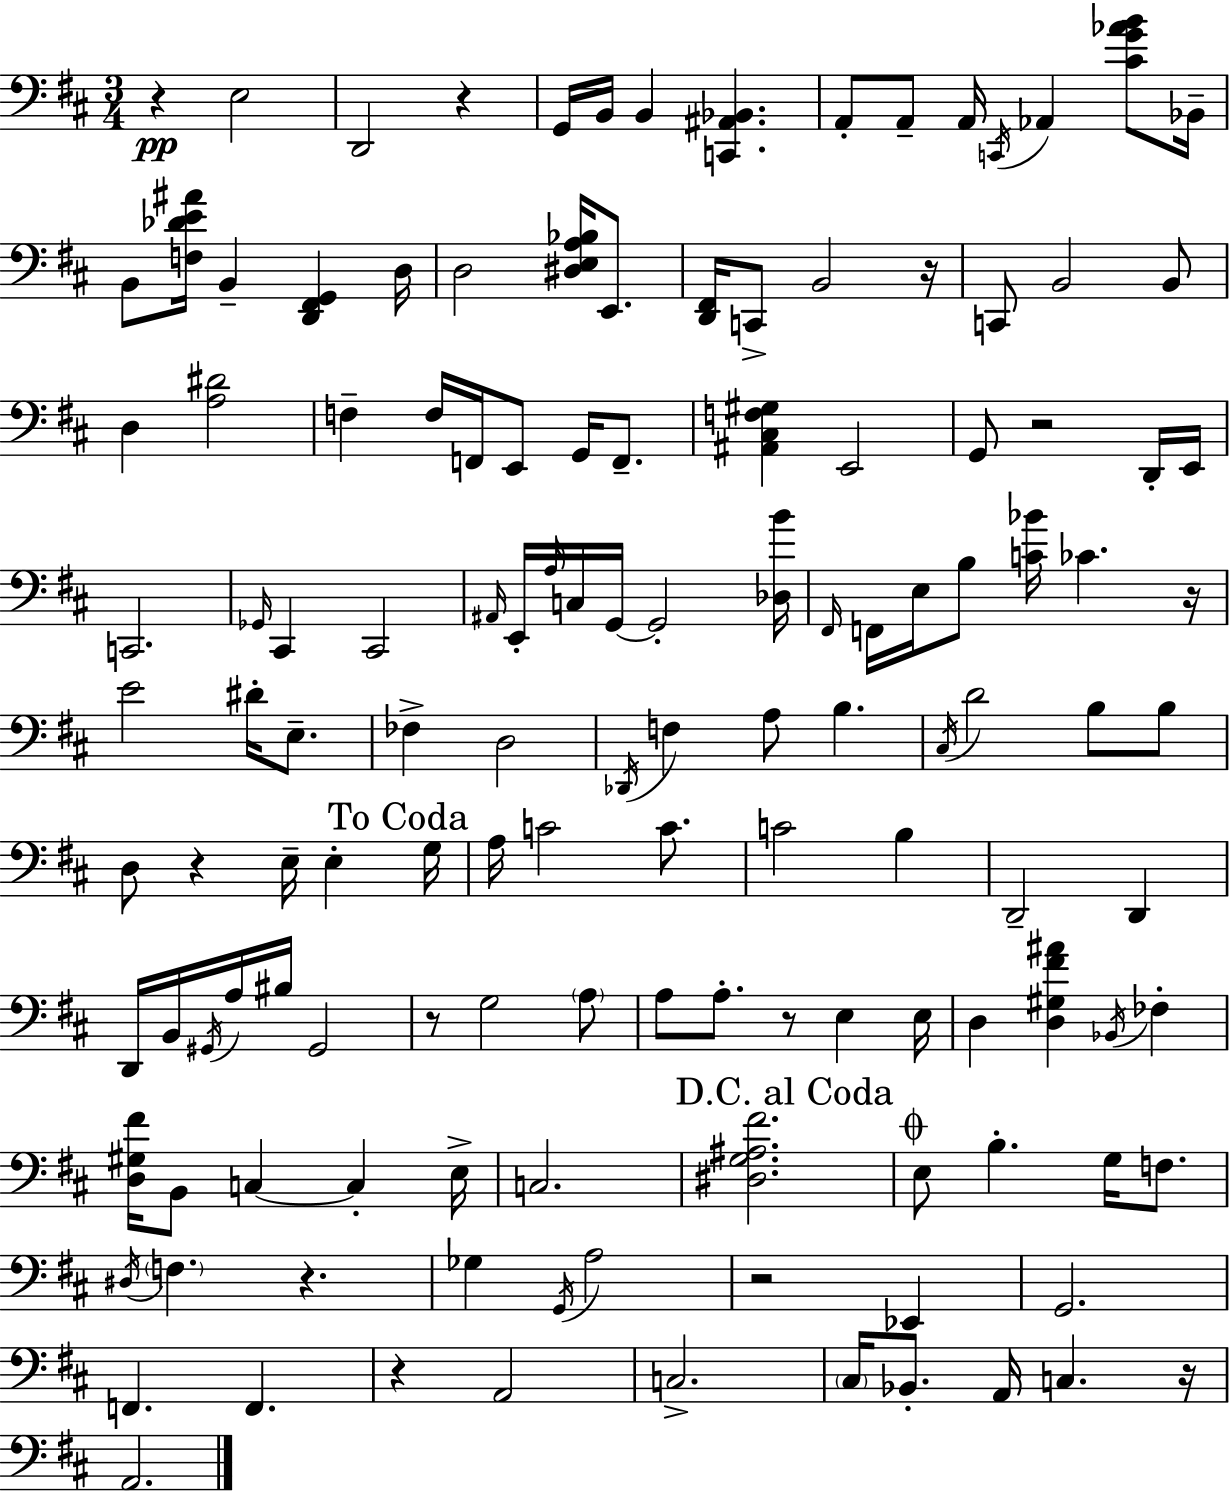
X:1
T:
M:3/4
L:1/8
K:D clef=bass
!pp!z2 E,4 | D,,4 z2 | G,,/2 B,,/2 B,,2 [=C,,^A,,_B,,]3 | .A,, !tenuto!A,, A,,/2 {/=C,,/2} _A,,2 [^CG_AB] !tenuto!_B,,/2 |
B,, [=F,_DE^A]/2 !tenuto!B,,2 [=D,,^F,,G,,]2 =D,/2 | D,4 [^D,E,A,_B,]/2 E,,3/2 | [D,,F,,]/2 !accent!=C,, B,,4 z/2 | =C,, B,,4 B,, |
D,2 [A,^D]4 | !tenuto!=F,2 =F,/2 =F,,/2 E,, G,,/2 !tenuto!=F,,3/2 | [^A,,C,=F,^G,]2 E,,4 | G,, z4 .D,,/2 E,,/2 |
=C,,6 | {_G,,/2} C,,2 C,,4 | {^A,,/2} .E,,/2 {=A,/2} =C,/2 G,,/2- .G,,4 [_D,B]/2 | {F,,/2} =F,,/2 E,/2 B, [=C_B]/2 _C3 z/2 |
E4 .^D/2 !tenuto!E,3/2 | !accent!_F,2 D,4 | {/_D,,/2} =F,2 A, B,3 | {/C,/2} D4 B, B, |
D, z2 !tenuto!E,/2 .E,2 G,/2 "^To Coda"| A,/2 =C4 =C3/2 | =C4 B,2 | !tenuto!D,,4 D,,2 |
D,,/2 B,,/2 {/^G,,/2} A,/2 ^B,/2 ^G,,4 | z G,4 A, | A, .A,3/2 z E,2 E,/2 | D,2 [D,^G,F^A]2 {/_B,,/2} ._F,2 |
[D,^G,F]/2 B,, =C,2- .=C,2 !accent!E,/2 | =C,6 | [^D,G,^A,F]6 "^D.C. al Coda"| !coda!E, .B,3 G,/2 =F,3/2 |
{/^D,/2} =F,3 z3 | _G,2 {/=G,,/2} A,4 | z4 _E,,2 | G,,6 |
=F,,3 =F,,3 | z2 A,,4 | !accent!=C,6 | C,/2 ._B,,3/2 A,,/2 =C,3 z/2 |
A,,6 |]